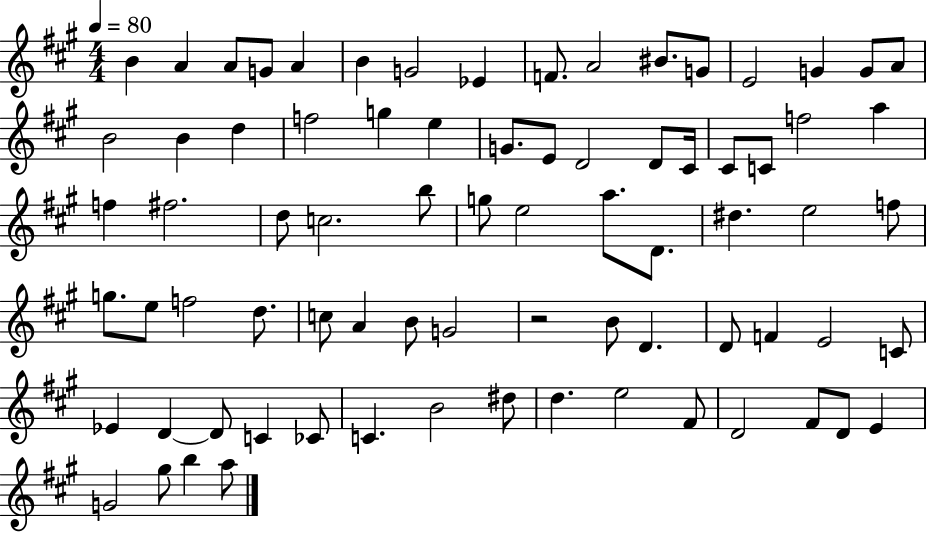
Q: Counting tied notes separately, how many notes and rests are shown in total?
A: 77